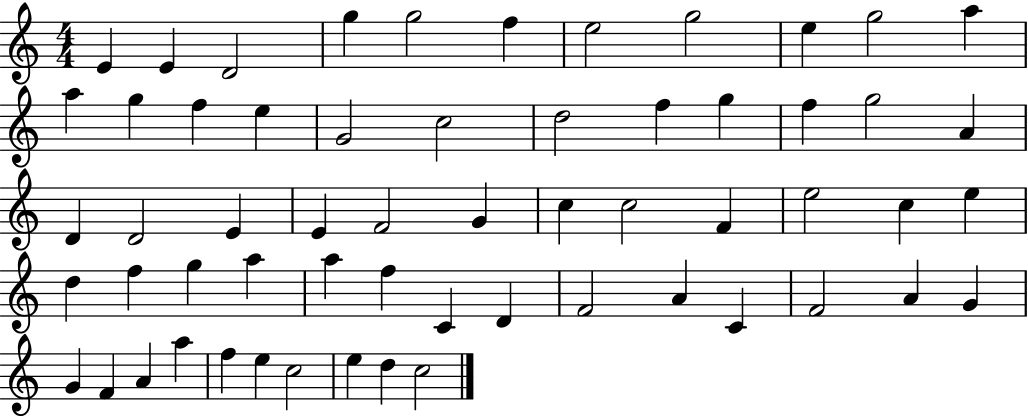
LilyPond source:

{
  \clef treble
  \numericTimeSignature
  \time 4/4
  \key c \major
  e'4 e'4 d'2 | g''4 g''2 f''4 | e''2 g''2 | e''4 g''2 a''4 | \break a''4 g''4 f''4 e''4 | g'2 c''2 | d''2 f''4 g''4 | f''4 g''2 a'4 | \break d'4 d'2 e'4 | e'4 f'2 g'4 | c''4 c''2 f'4 | e''2 c''4 e''4 | \break d''4 f''4 g''4 a''4 | a''4 f''4 c'4 d'4 | f'2 a'4 c'4 | f'2 a'4 g'4 | \break g'4 f'4 a'4 a''4 | f''4 e''4 c''2 | e''4 d''4 c''2 | \bar "|."
}